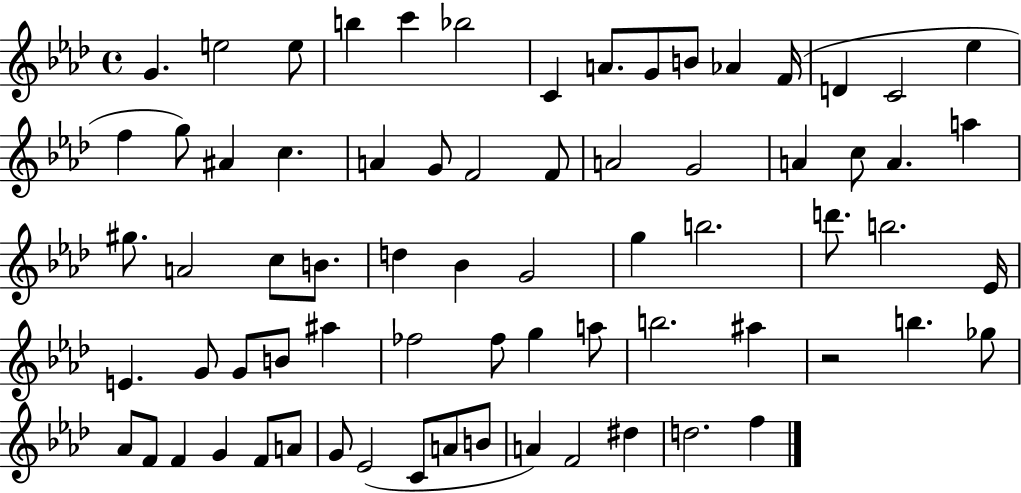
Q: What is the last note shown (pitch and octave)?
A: F5